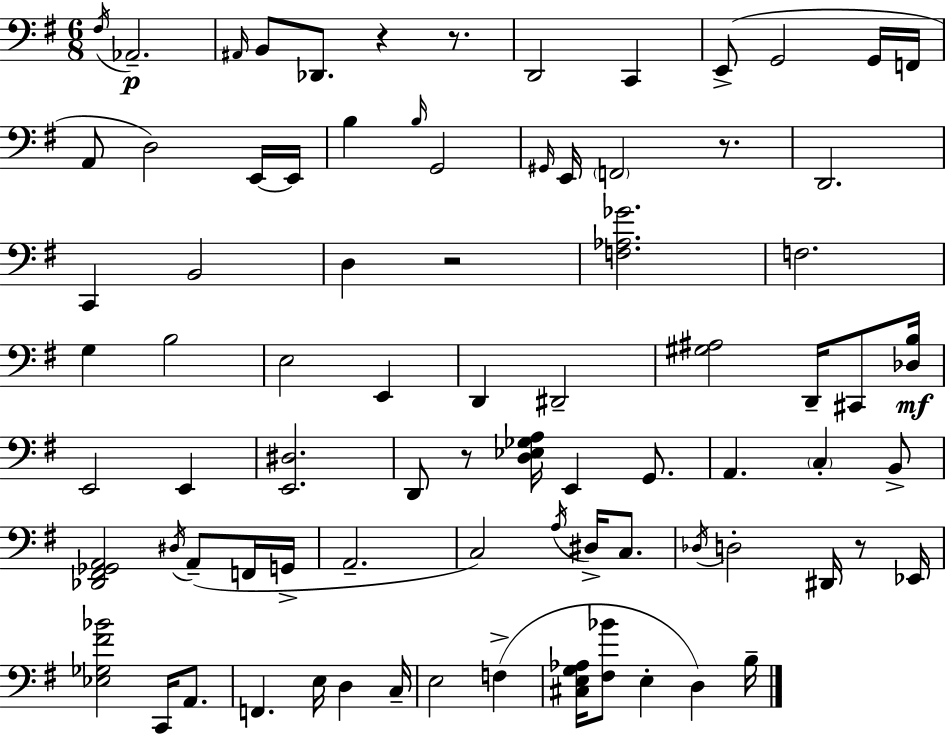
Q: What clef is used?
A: bass